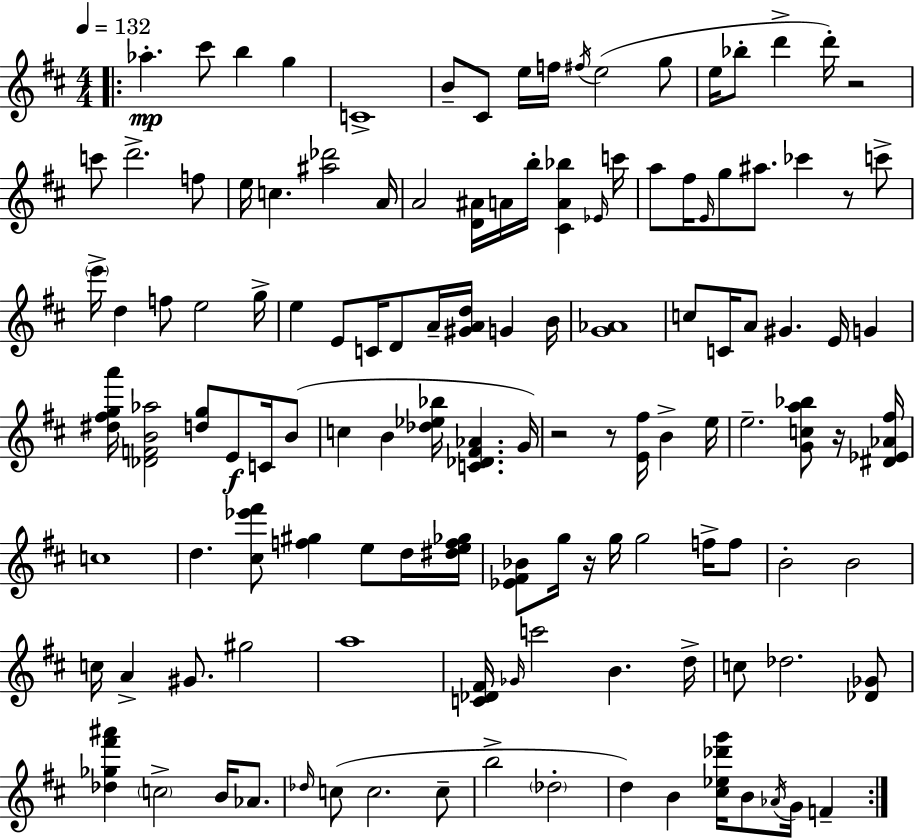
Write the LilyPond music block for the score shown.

{
  \clef treble
  \numericTimeSignature
  \time 4/4
  \key d \major
  \tempo 4 = 132
  \repeat volta 2 { \bar ".|:" aes''4.-.\mp cis'''8 b''4 g''4 | c'1-> | b'8-- cis'8 e''16 f''16 \acciaccatura { fis''16 } e''2( g''8 | e''16 bes''8-. d'''4-> d'''16-.) r2 | \break c'''8 d'''2.-> f''8 | e''16 c''4. <ais'' des'''>2 a'16 | a'2 <d' ais'>16 a'16 b''16-. <cis' a' bes''>4 \grace { ees'16 } c'''16 | a''8 fis''16 \grace { e'16 } g''8 ais''8. ces'''4 r8 c'''8-> | \break \parenthesize e'''16-> d''4 f''8 e''2 g''16-> | e''4 e'8 c'16 d'8 a'16-- <gis' a' d''>16 g'4 b'16 | <g' aes'>1 | c''8 c'16 a'8 gis'4. e'16 g'4 | \break <dis'' fis'' g'' a'''>16 <des' f' b' aes''>2 <d'' g''>8 e'8\f c'16 b'8( | c''4 b'4 <des'' ees'' bes''>16 <c' des' fis' aes'>4. g'16) | r2 r8 <e' fis''>16 b'4-> e''16 | e''2.-- <g' c'' a'' bes''>8 r16 <dis' ees' aes' fis''>16 | \break c''1 | d''4. <cis'' ees''' fis'''>8 <f'' gis''>4 e''8 d''16 <dis'' e'' f'' ges''>16 | <ees' fis' bes'>8 g''16 r16 g''16 g''2 f''16-> f''8 | b'2-. b'2 | \break c''16 a'4-> gis'8. gis''2 | a''1 | <c' des' fis'>16 \grace { ges'16 } c'''2 b'4. d''16-> | c''8 des''2. <des' ges'>8 | \break <des'' ges'' fis''' ais'''>4 \parenthesize c''2-> b'16 aes'8. | \grace { des''16 } c''8( c''2. c''8-- | b''2-> \parenthesize des''2-. | d''4) b'4 <cis'' ees'' des''' g'''>16 b'8 \acciaccatura { aes'16 } g'16 f'4-- | \break }
}